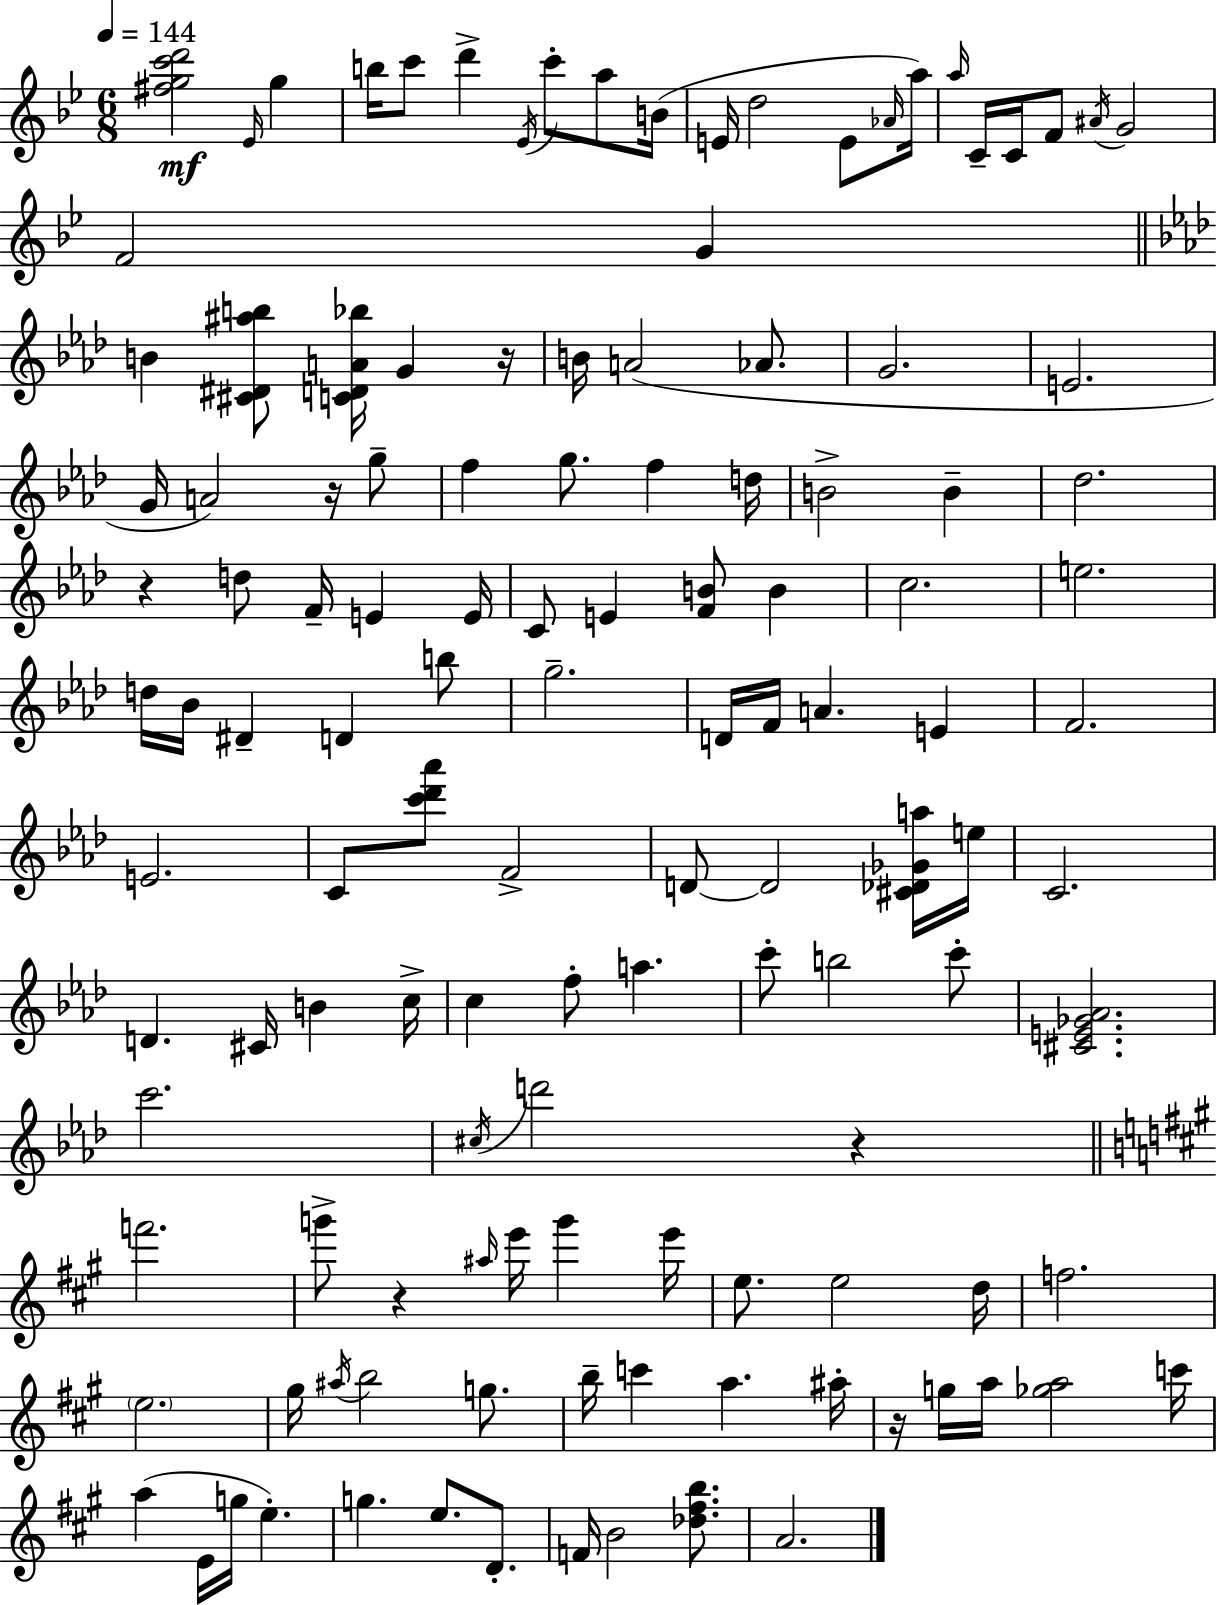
[F#5,G5,C6,D6]/h {Eb4/s} G5/q B5/s C6/e D6/q {Eb4/s} C6/e A5/e B4/s E4/s D5/h E4/e {Ab4/s} A5/s {A5/s} C4/s C4/s F4/e {A#4/s} G4/h F4/h G4/q B4/q [C#4,D#4,A#5,B5]/e [C4,D4,A4,Bb5]/s G4/q R/s B4/s A4/h Ab4/e. G4/h. E4/h. G4/s A4/h R/s G5/e F5/q G5/e. F5/q D5/s B4/h B4/q Db5/h. R/q D5/e F4/s E4/q E4/s C4/e E4/q [F4,B4]/e B4/q C5/h. E5/h. D5/s Bb4/s D#4/q D4/q B5/e G5/h. D4/s F4/s A4/q. E4/q F4/h. E4/h. C4/e [C6,Db6,Ab6]/e F4/h D4/e D4/h [C#4,Db4,Gb4,A5]/s E5/s C4/h. D4/q. C#4/s B4/q C5/s C5/q F5/e A5/q. C6/e B5/h C6/e [C#4,E4,Gb4,Ab4]/h. C6/h. {C#5/s} D6/h R/q F6/h. G6/e R/q {A#5/s} E6/s G6/q E6/s E5/e. E5/h D5/s F5/h. E5/h. G#5/s {A#5/s} B5/h G5/e. B5/s C6/q A5/q. A#5/s R/s G5/s A5/s [Gb5,A5]/h C6/s A5/q E4/s G5/s E5/q. G5/q. E5/e. D4/e. F4/s B4/h [Db5,F#5,B5]/e. A4/h.